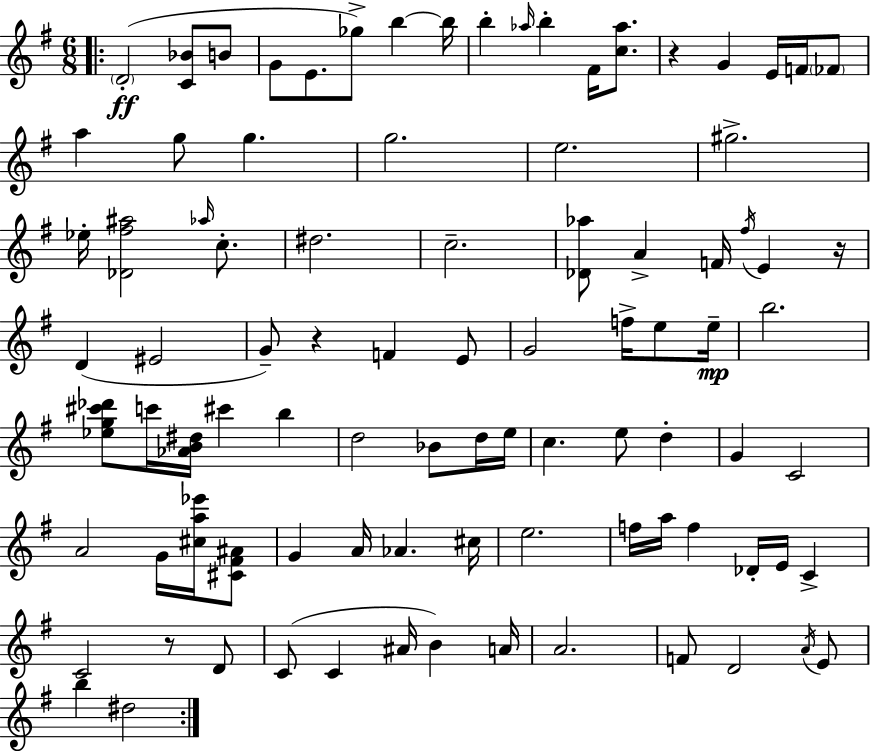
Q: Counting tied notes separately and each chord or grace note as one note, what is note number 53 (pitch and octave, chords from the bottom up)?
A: E5